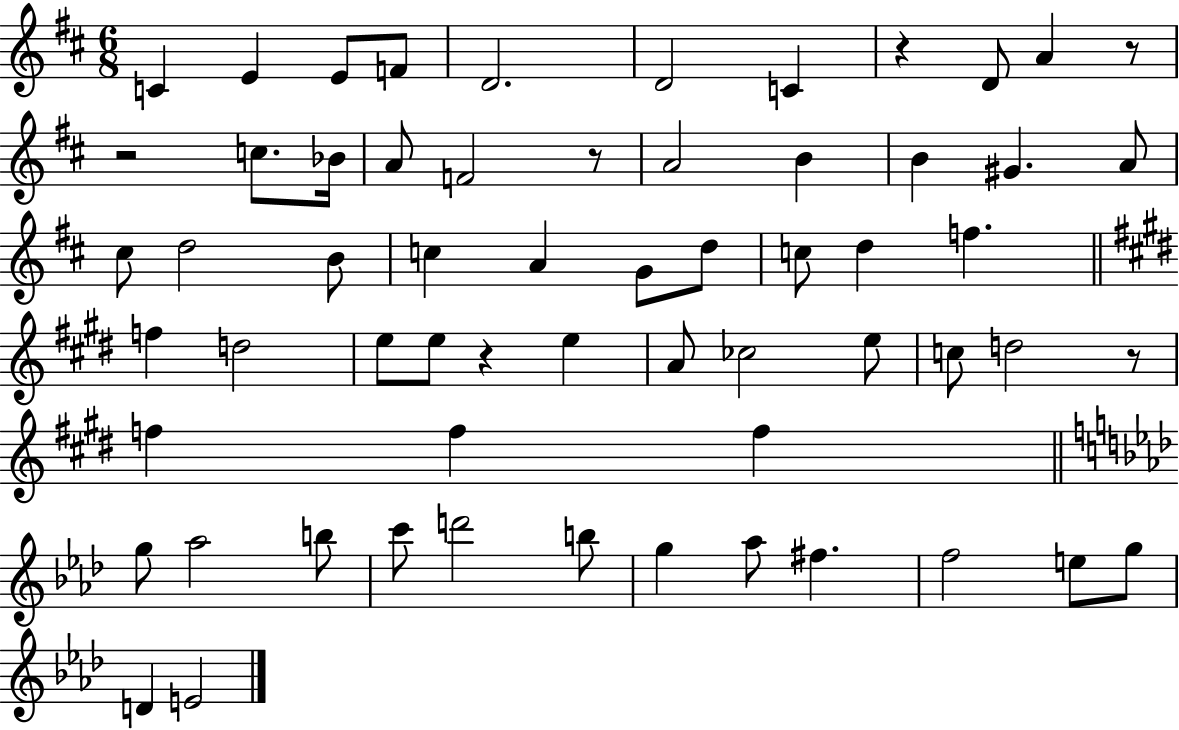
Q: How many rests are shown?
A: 6